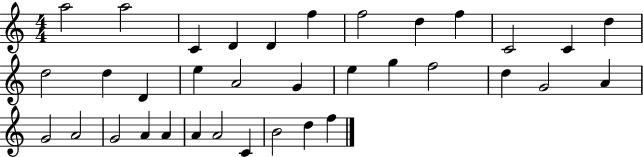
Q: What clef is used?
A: treble